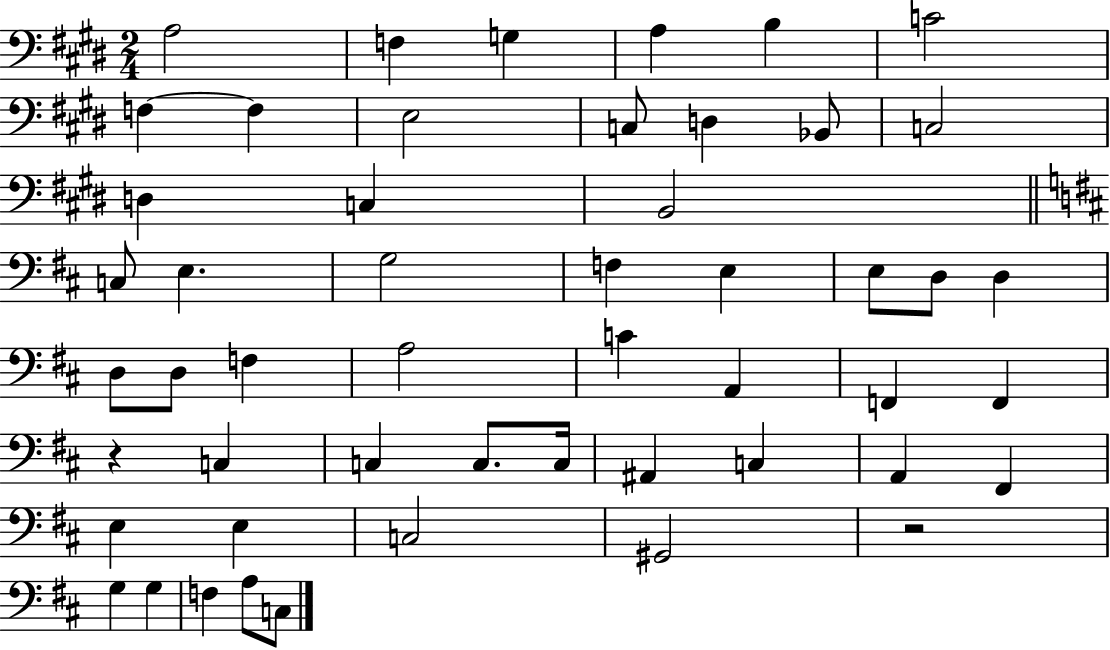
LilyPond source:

{
  \clef bass
  \numericTimeSignature
  \time 2/4
  \key e \major
  a2 | f4 g4 | a4 b4 | c'2 | \break f4~ f4 | e2 | c8 d4 bes,8 | c2 | \break d4 c4 | b,2 | \bar "||" \break \key d \major c8 e4. | g2 | f4 e4 | e8 d8 d4 | \break d8 d8 f4 | a2 | c'4 a,4 | f,4 f,4 | \break r4 c4 | c4 c8. c16 | ais,4 c4 | a,4 fis,4 | \break e4 e4 | c2 | gis,2 | r2 | \break g4 g4 | f4 a8 c8 | \bar "|."
}